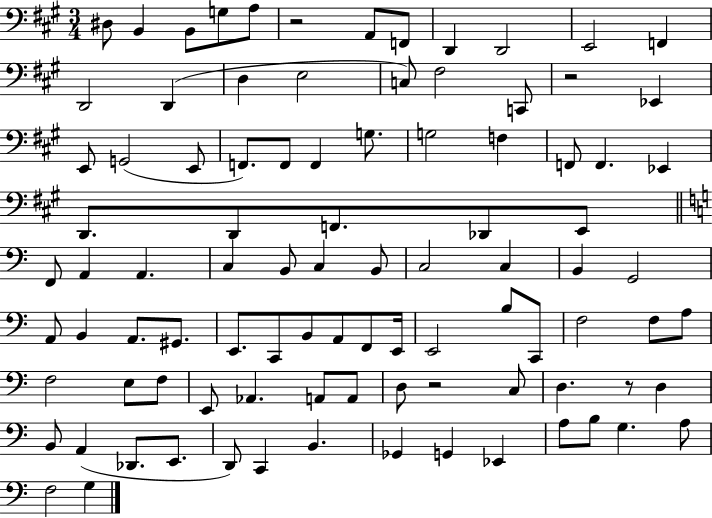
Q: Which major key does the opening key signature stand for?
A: A major